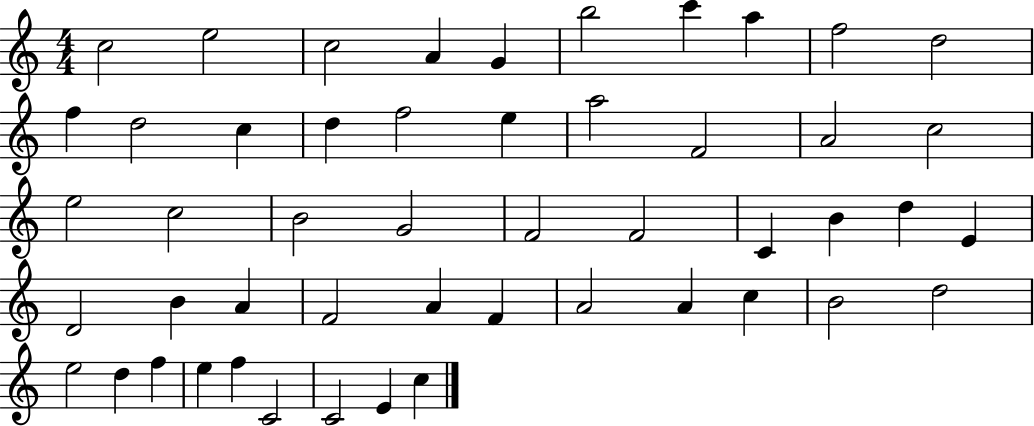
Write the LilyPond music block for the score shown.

{
  \clef treble
  \numericTimeSignature
  \time 4/4
  \key c \major
  c''2 e''2 | c''2 a'4 g'4 | b''2 c'''4 a''4 | f''2 d''2 | \break f''4 d''2 c''4 | d''4 f''2 e''4 | a''2 f'2 | a'2 c''2 | \break e''2 c''2 | b'2 g'2 | f'2 f'2 | c'4 b'4 d''4 e'4 | \break d'2 b'4 a'4 | f'2 a'4 f'4 | a'2 a'4 c''4 | b'2 d''2 | \break e''2 d''4 f''4 | e''4 f''4 c'2 | c'2 e'4 c''4 | \bar "|."
}